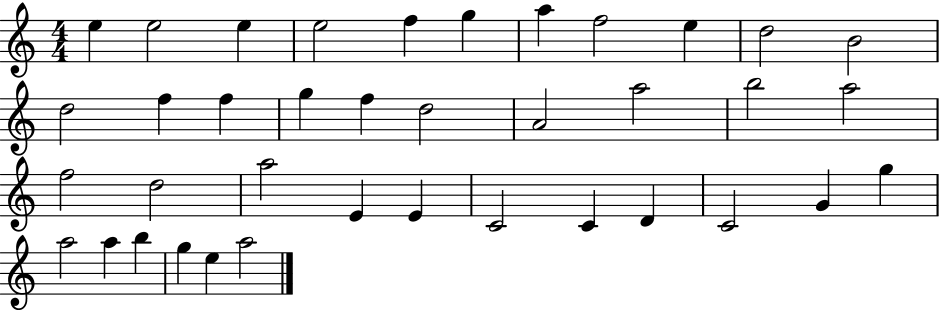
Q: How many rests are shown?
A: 0